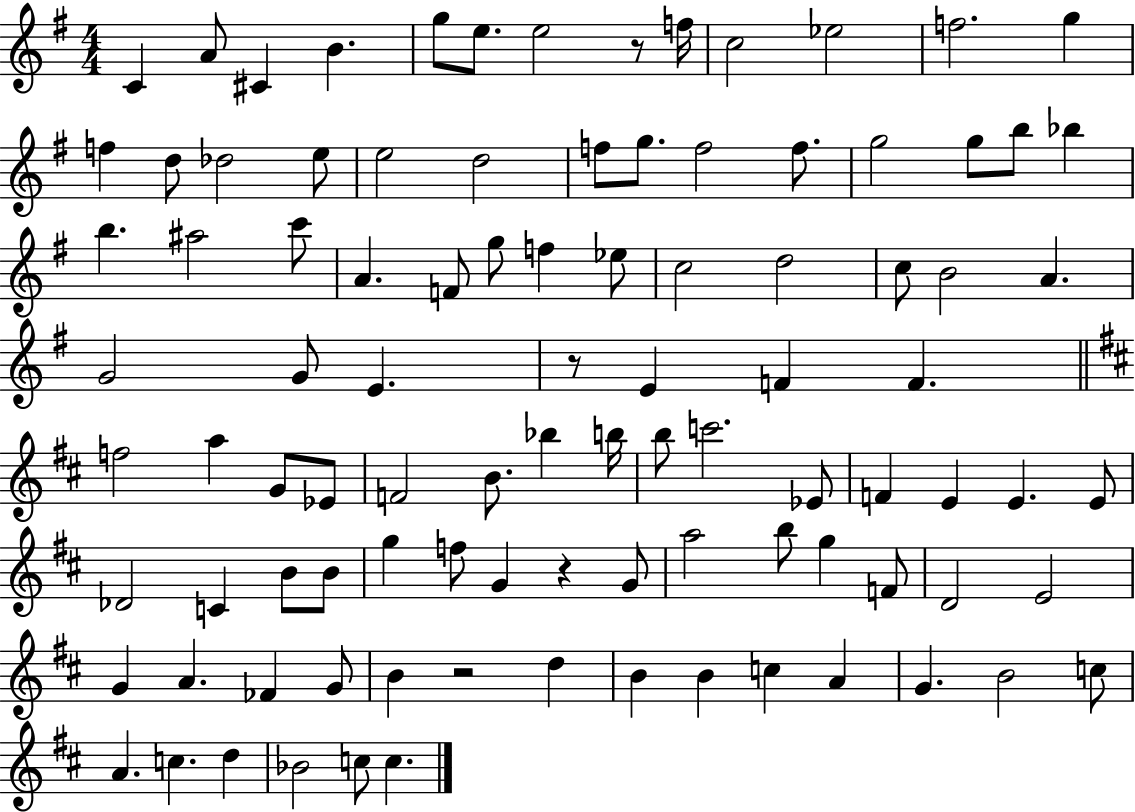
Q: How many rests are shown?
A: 4